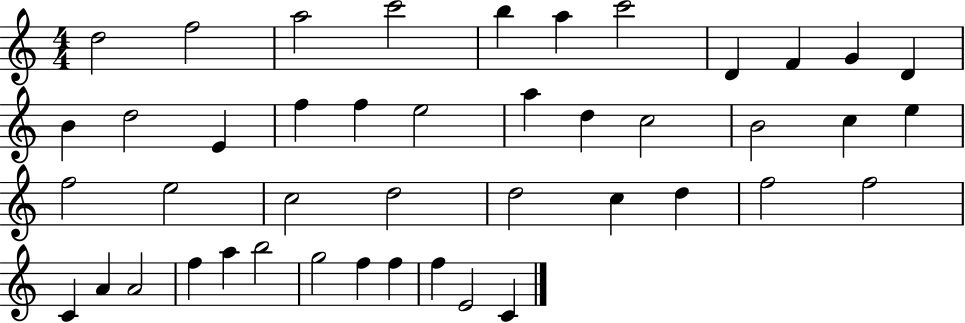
X:1
T:
M:4/4
L:1/8
K:C
d4 f4 | a4 c'4 | b2 a2 c'4 | D2 F2 G2 D2 |
B2 d4 E2 | f2 f2 e4 | a2 d2 c4 | B4 c2 e2 |
f4 e4 | c4 d4 | d4 c2 d2 | f4 f4 |
C2 A2 A4 | f2 a2 b4 | g4 f2 f2 | f2 E4 C2 |]